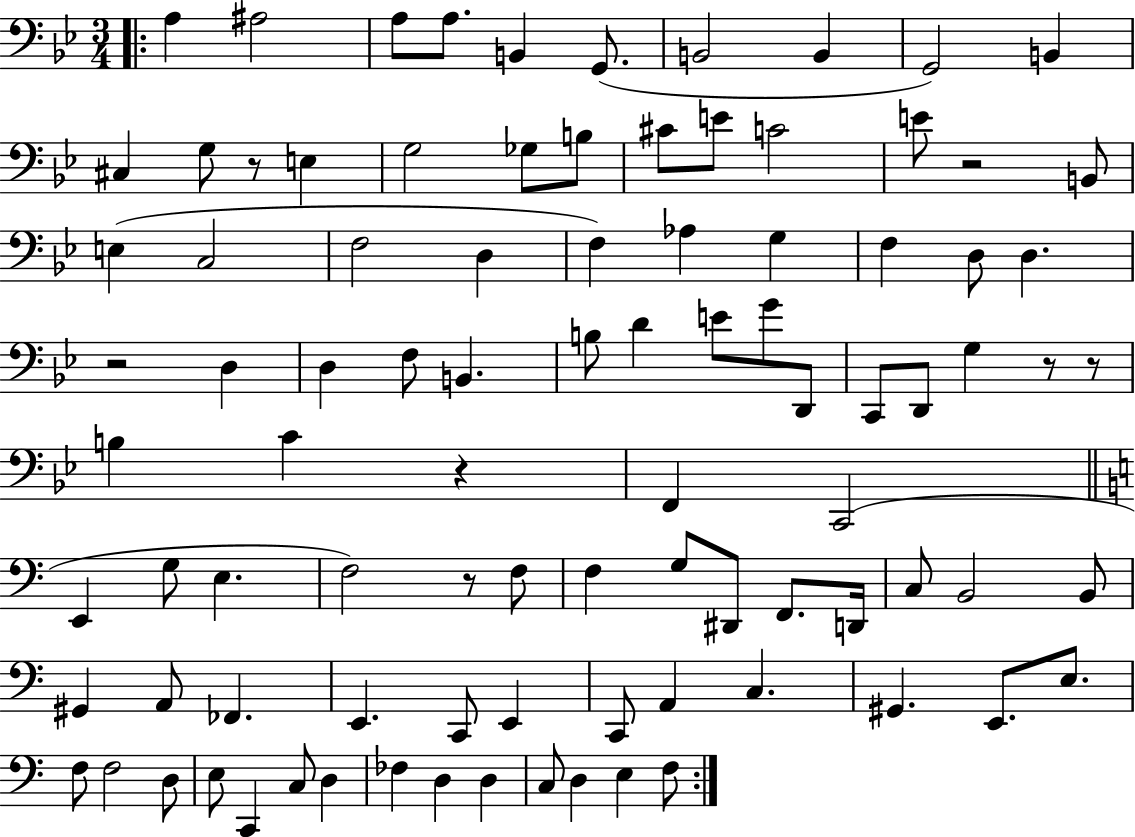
A3/q A#3/h A3/e A3/e. B2/q G2/e. B2/h B2/q G2/h B2/q C#3/q G3/e R/e E3/q G3/h Gb3/e B3/e C#4/e E4/e C4/h E4/e R/h B2/e E3/q C3/h F3/h D3/q F3/q Ab3/q G3/q F3/q D3/e D3/q. R/h D3/q D3/q F3/e B2/q. B3/e D4/q E4/e G4/e D2/e C2/e D2/e G3/q R/e R/e B3/q C4/q R/q F2/q C2/h E2/q G3/e E3/q. F3/h R/e F3/e F3/q G3/e D#2/e F2/e. D2/s C3/e B2/h B2/e G#2/q A2/e Fb2/q. E2/q. C2/e E2/q C2/e A2/q C3/q. G#2/q. E2/e. E3/e. F3/e F3/h D3/e E3/e C2/q C3/e D3/q Fb3/q D3/q D3/q C3/e D3/q E3/q F3/e